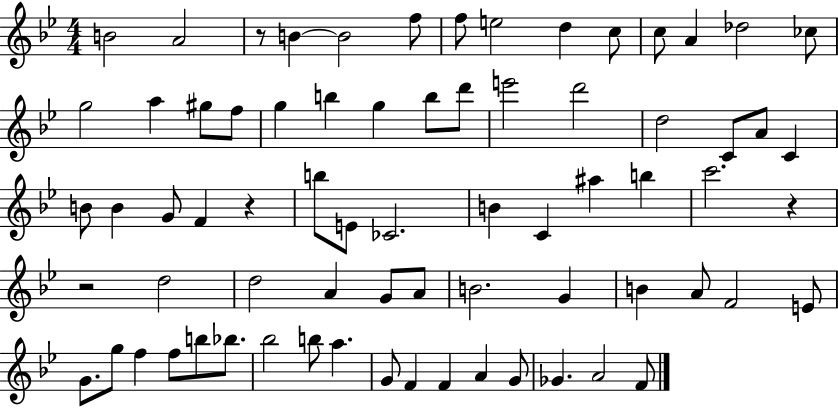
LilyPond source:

{
  \clef treble
  \numericTimeSignature
  \time 4/4
  \key bes \major
  b'2 a'2 | r8 b'4~ b'2 f''8 | f''8 e''2 d''4 c''8 | c''8 a'4 des''2 ces''8 | \break g''2 a''4 gis''8 f''8 | g''4 b''4 g''4 b''8 d'''8 | e'''2 d'''2 | d''2 c'8 a'8 c'4 | \break b'8 b'4 g'8 f'4 r4 | b''8 e'8 ces'2. | b'4 c'4 ais''4 b''4 | c'''2. r4 | \break r2 d''2 | d''2 a'4 g'8 a'8 | b'2. g'4 | b'4 a'8 f'2 e'8 | \break g'8. g''8 f''4 f''8 b''8 bes''8. | bes''2 b''8 a''4. | g'8 f'4 f'4 a'4 g'8 | ges'4. a'2 f'8 | \break \bar "|."
}